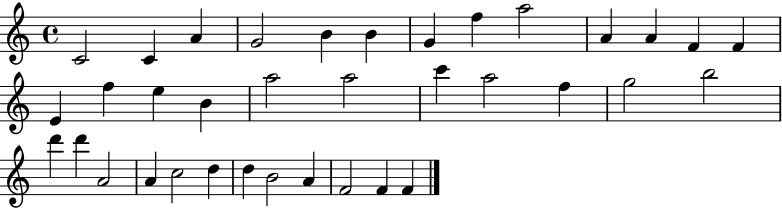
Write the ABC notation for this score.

X:1
T:
M:C
L:1/8
K:C
C4 C2 A2 | G4 B2 B2 | G2 f2 a4 | A2 A2 F2 F2 |
E2 f2 e2 B2 | a4 a4 | c'2 a4 f2 | g4 b4 |
d'2 d'2 A4 | A2 c4 d2 | d2 B4 A2 | F4 F2 F2 |]